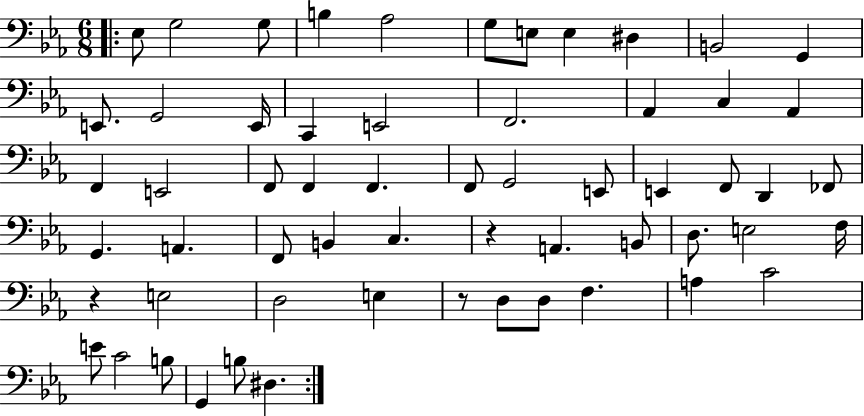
Eb3/e G3/h G3/e B3/q Ab3/h G3/e E3/e E3/q D#3/q B2/h G2/q E2/e. G2/h E2/s C2/q E2/h F2/h. Ab2/q C3/q Ab2/q F2/q E2/h F2/e F2/q F2/q. F2/e G2/h E2/e E2/q F2/e D2/q Fb2/e G2/q. A2/q. F2/e B2/q C3/q. R/q A2/q. B2/e D3/e. E3/h F3/s R/q E3/h D3/h E3/q R/e D3/e D3/e F3/q. A3/q C4/h E4/e C4/h B3/e G2/q B3/e D#3/q.